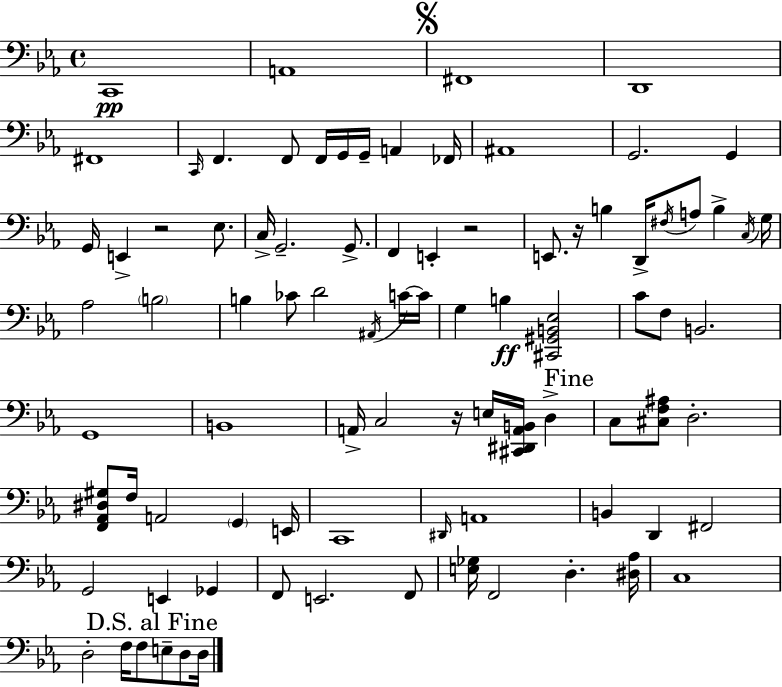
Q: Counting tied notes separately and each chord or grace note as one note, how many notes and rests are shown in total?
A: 88